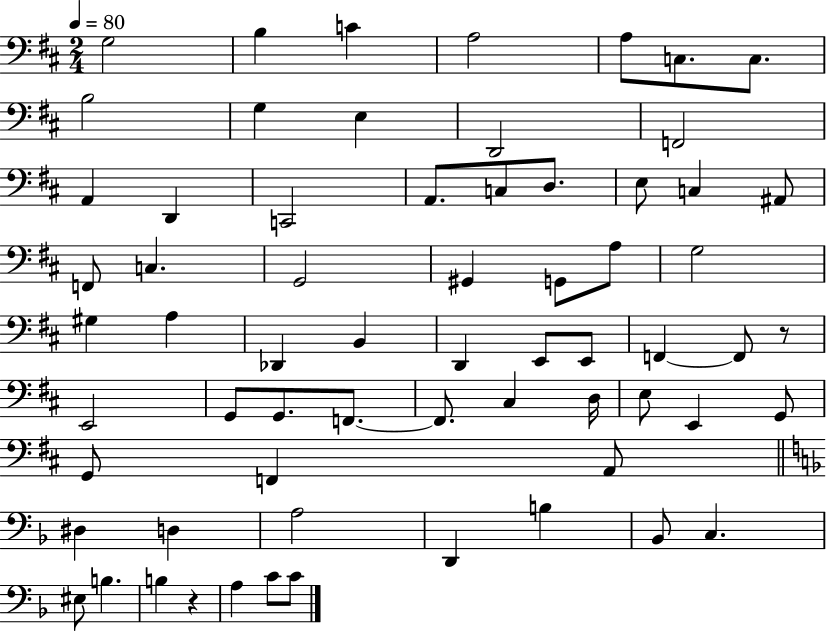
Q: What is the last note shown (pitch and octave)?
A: C4